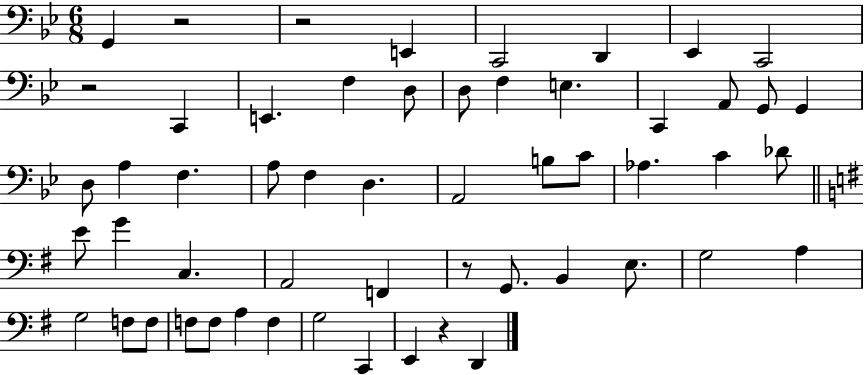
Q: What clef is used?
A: bass